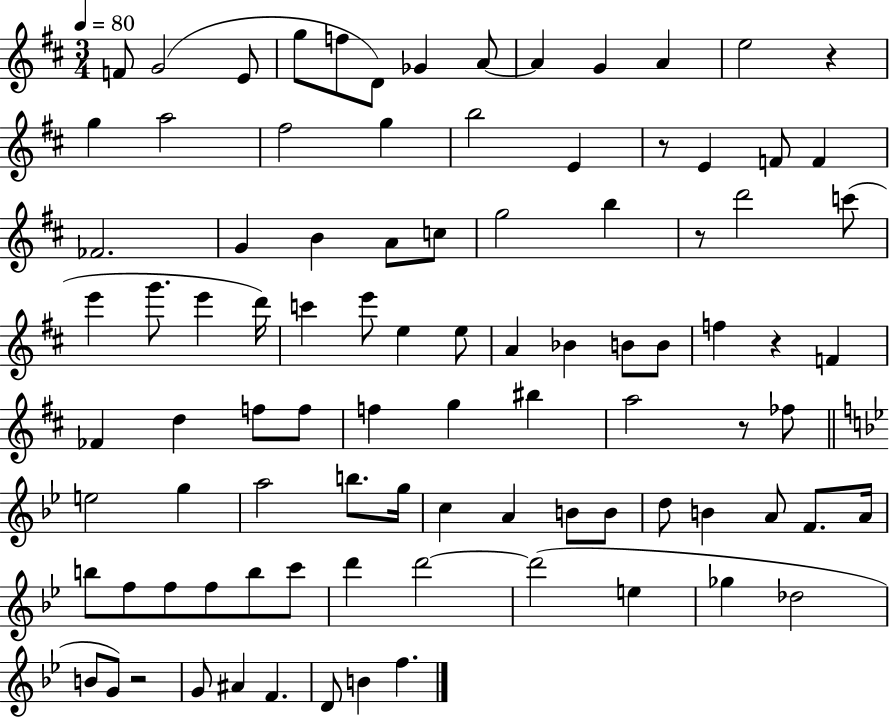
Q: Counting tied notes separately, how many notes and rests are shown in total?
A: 93